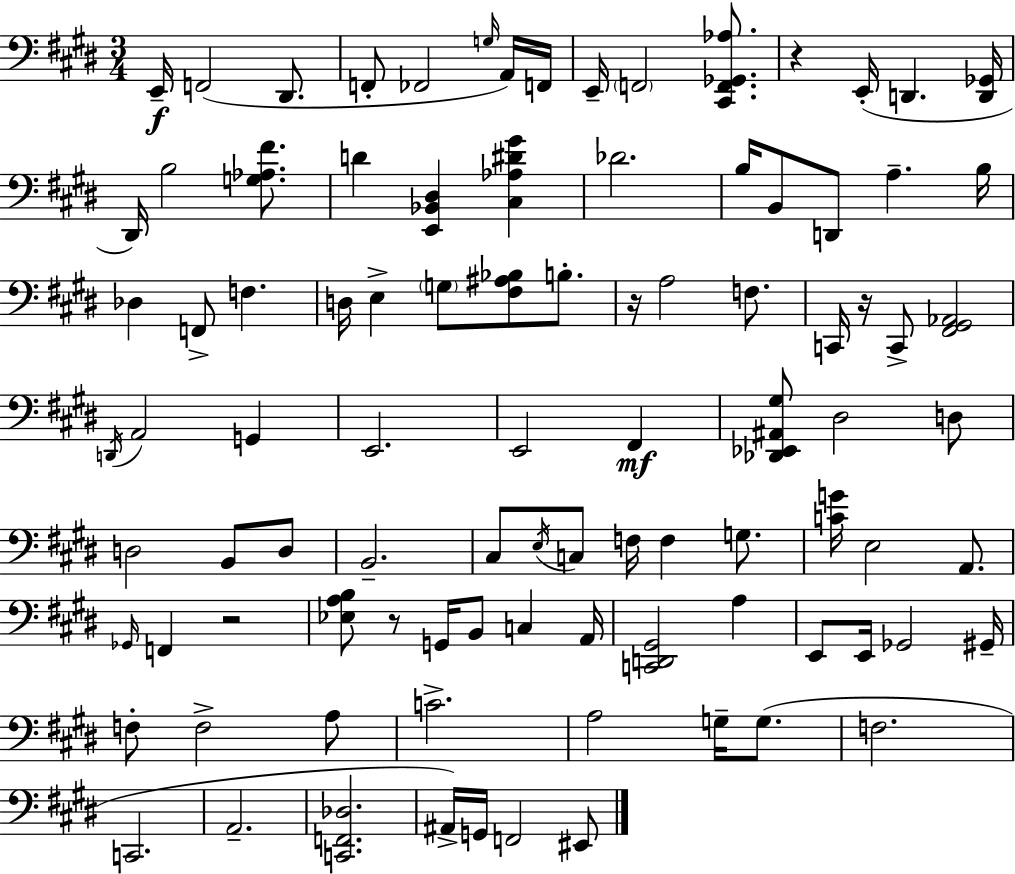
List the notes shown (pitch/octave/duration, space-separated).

E2/s F2/h D#2/e. F2/e Fb2/h {G3/s} A2/s F2/s E2/s F2/h [C#2,F2,Gb2,Ab3]/e. R/q E2/s D2/q. [D2,Gb2]/s D#2/s B3/h [G3,Ab3,F#4]/e. D4/q [E2,Bb2,D#3]/q [C#3,Ab3,D#4,G#4]/q Db4/h. B3/s B2/e D2/e A3/q. B3/s Db3/q F2/e F3/q. D3/s E3/q G3/e [F#3,A#3,Bb3]/e B3/e. R/s A3/h F3/e. C2/s R/s C2/e [F#2,G#2,Ab2]/h {D2/s} A2/h G2/q E2/h. E2/h F#2/q [Db2,Eb2,A#2,G#3]/e D#3/h D3/e D3/h B2/e D3/e B2/h. C#3/e {E3/s} C3/e F3/s F3/q G3/e. [C4,G4]/s E3/h A2/e. {Gb2/s} F2/q R/h [Eb3,A3,B3]/e R/e G2/s B2/e C3/q A2/s [C2,D2,G#2]/h A3/q E2/e E2/s Gb2/h G#2/s F3/e F3/h A3/e C4/h. A3/h G3/s G3/e. F3/h. C2/h. A2/h. [C2,F2,Db3]/h. A#2/s G2/s F2/h E#2/e